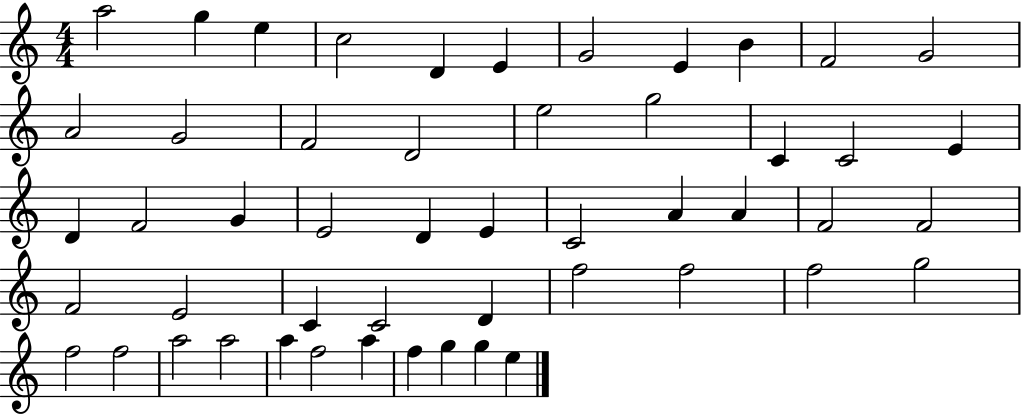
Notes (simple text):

A5/h G5/q E5/q C5/h D4/q E4/q G4/h E4/q B4/q F4/h G4/h A4/h G4/h F4/h D4/h E5/h G5/h C4/q C4/h E4/q D4/q F4/h G4/q E4/h D4/q E4/q C4/h A4/q A4/q F4/h F4/h F4/h E4/h C4/q C4/h D4/q F5/h F5/h F5/h G5/h F5/h F5/h A5/h A5/h A5/q F5/h A5/q F5/q G5/q G5/q E5/q